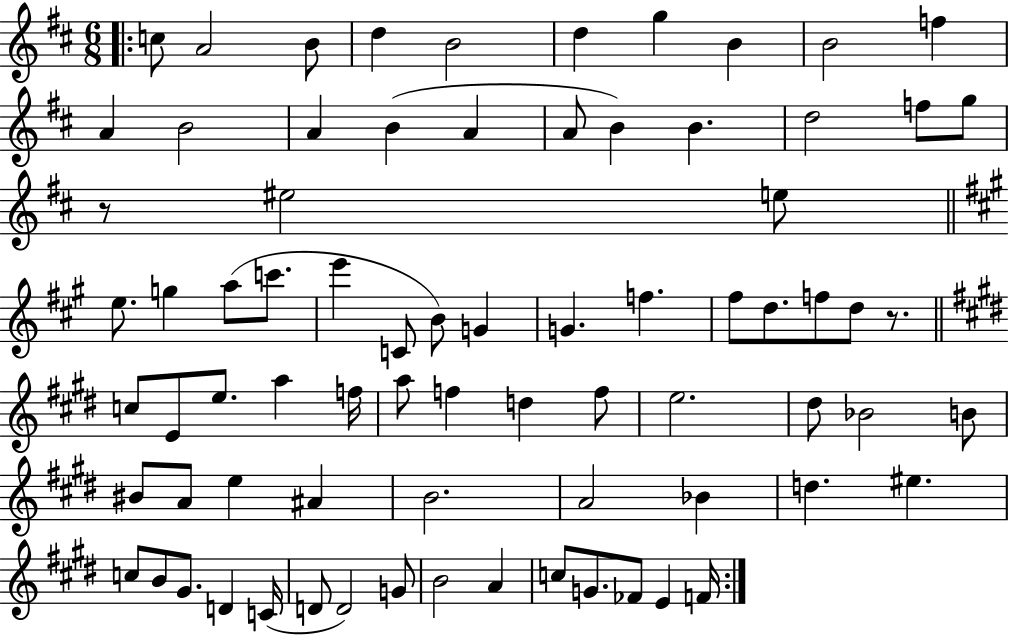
X:1
T:
M:6/8
L:1/8
K:D
|: =c A4 B | d2 B4 | d2 g2 B2 | B4 =f2 |
A2 B4 | A2 (B2 A2 | A B2) B3 | d4 =f g |
z ^e4 =e ||
K:A
e3/2 =g2 (a =c'3/2 | e'2 =C B) =G2 | =G3 =f3 | f d3/2 =f d z3/2 ||
K:E
=c E e3/2 a2 =f/2 | a =f2 =d2 =f | e6 | d _B4 =B |
^B A e2 ^A2 | B6 | A4 _B2 | =d3 ^e3 |
=c B G3/2 =D2 (=C/2 | =D =D4) =G | B4 A2 | =c =G3/2 _F E2 =F/2 :|